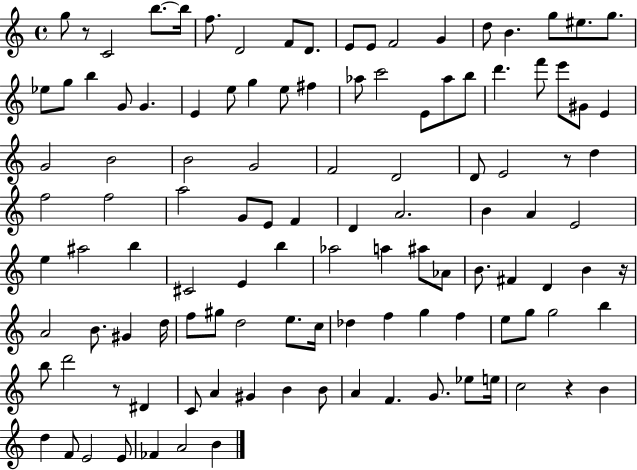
G5/e R/e C4/h B5/e. B5/s F5/e. D4/h F4/e D4/e. E4/e E4/e F4/h G4/q D5/e B4/q. G5/e E#5/e. G5/e. Eb5/e G5/e B5/q G4/e G4/q. E4/q E5/e G5/q E5/e F#5/q Ab5/e C6/h E4/e Ab5/e B5/e D6/q. F6/e E6/e G#4/e E4/q G4/h B4/h B4/h G4/h F4/h D4/h D4/e E4/h R/e D5/q F5/h F5/h A5/h G4/e E4/e F4/q D4/q A4/h. B4/q A4/q E4/h E5/q A#5/h B5/q C#4/h E4/q B5/q Ab5/h A5/q A#5/e Ab4/e B4/e. F#4/q D4/q B4/q R/s A4/h B4/e. G#4/q D5/s F5/e G#5/e D5/h E5/e. C5/s Db5/q F5/q G5/q F5/q E5/e G5/e G5/h B5/q B5/e D6/h R/e D#4/q C4/e A4/q G#4/q B4/q B4/e A4/q F4/q. G4/e. Eb5/e E5/s C5/h R/q B4/q D5/q F4/e E4/h E4/e Fb4/q A4/h B4/q